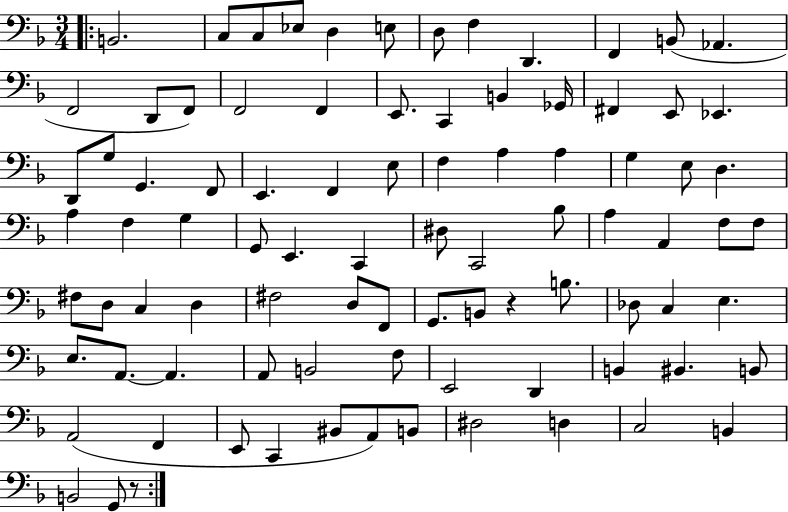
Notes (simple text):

B2/h. C3/e C3/e Eb3/e D3/q E3/e D3/e F3/q D2/q. F2/q B2/e Ab2/q. F2/h D2/e F2/e F2/h F2/q E2/e. C2/q B2/q Gb2/s F#2/q E2/e Eb2/q. D2/e G3/e G2/q. F2/e E2/q. F2/q E3/e F3/q A3/q A3/q G3/q E3/e D3/q. A3/q F3/q G3/q G2/e E2/q. C2/q D#3/e C2/h Bb3/e A3/q A2/q F3/e F3/e F#3/e D3/e C3/q D3/q F#3/h D3/e F2/e G2/e. B2/e R/q B3/e. Db3/e C3/q E3/q. E3/e. A2/e. A2/q. A2/e B2/h F3/e E2/h D2/q B2/q B#2/q. B2/e A2/h F2/q E2/e C2/q B#2/e A2/e B2/e D#3/h D3/q C3/h B2/q B2/h G2/e R/e